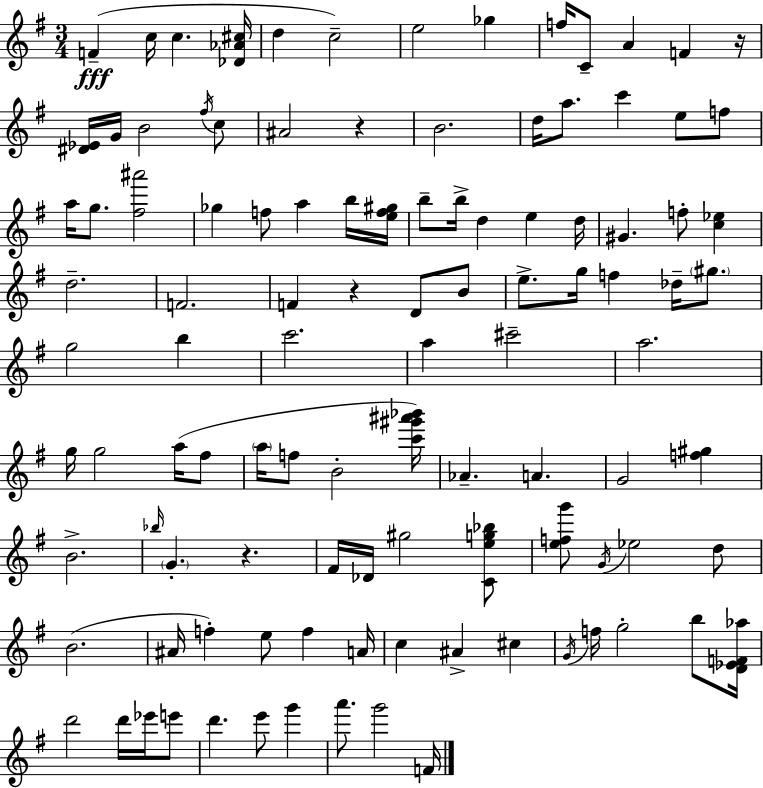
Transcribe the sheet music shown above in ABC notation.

X:1
T:
M:3/4
L:1/8
K:G
(!fff!!tenuto!=F2 c/2 c3 [_D_A^c]/2 | d2 !tenuto!c4) | e4 _g2 | =f/2 !tenuto!C A2 =F2 z/2 |
[^D_E]/2 G/2 B4 {/f/2} c | ^A4 z2 | B6 | d/2 a3/2 c'2 e =f |
a/2 g3/2 [f^a']4 | _g2 =f a2 b/2 [e=f^g]/2 | !tenuto!b !accent!b/2 d2 e2 d/2 | ^G3 .=f [c_e]2 |
!tenuto!d6 | =F6 | =F2 z2 D B | !accent!e3/2 g/2 =f2 !tenuto!_d/2 ^g3/2 |
g4 b2 | c'6 | a2 !tenuto!^c'4 | a6 |
g/2 g4 (a/2 f | a/2 =f .B4 [c'^g'^a'_b']/2) | !tenuto!_A3 =A3 | G4 [=f^g]2 |
!accent!B6 | {_b/2} .G3 z3 | F/2 _D/2 ^g4 [Ce=g_b] | [e=fg'] {/G/2} _e4 d |
(B6 | ^A/2 .=f2) e =f2 =A/2 | c2 !accent!^A2 ^c2 | {/G/2} =f/2 .g4 b [D_E=F_a]/2 |
d'4 d'/2 _e'/2 =e' | d'3 e' g'2 | a'3/2 g'4 =F/2 |]